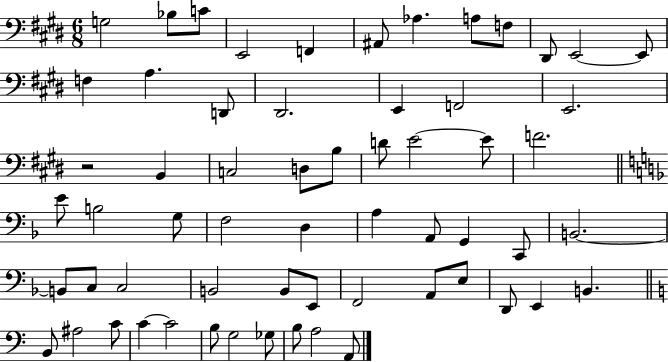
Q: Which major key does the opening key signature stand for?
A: E major